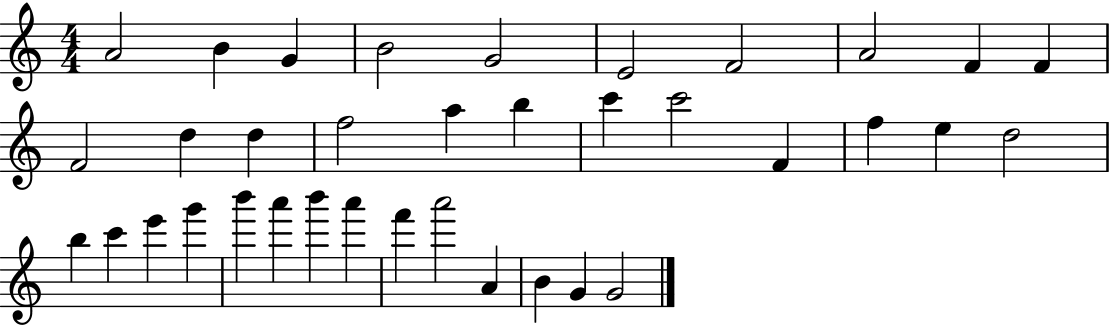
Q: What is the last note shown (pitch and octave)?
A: G4